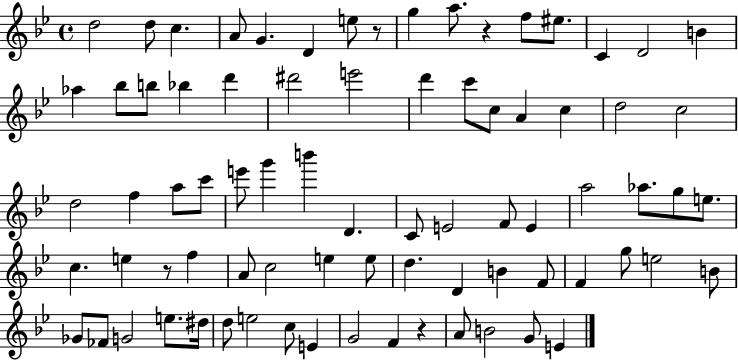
{
  \clef treble
  \time 4/4
  \defaultTimeSignature
  \key bes \major
  d''2 d''8 c''4. | a'8 g'4. d'4 e''8 r8 | g''4 a''8. r4 f''8 eis''8. | c'4 d'2 b'4 | \break aes''4 bes''8 b''8 bes''4 d'''4 | dis'''2 e'''2 | d'''4 c'''8 c''8 a'4 c''4 | d''2 c''2 | \break d''2 f''4 a''8 c'''8 | e'''8 g'''4 b'''4 d'4. | c'8 e'2 f'8 e'4 | a''2 aes''8. g''8 e''8. | \break c''4. e''4 r8 f''4 | a'8 c''2 e''4 e''8 | d''4. d'4 b'4 f'8 | f'4 g''8 e''2 b'8 | \break ges'8 fes'8 g'2 e''8. dis''16 | d''8 e''2 c''8 e'4 | g'2 f'4 r4 | a'8 b'2 g'8 e'4 | \break \bar "|."
}